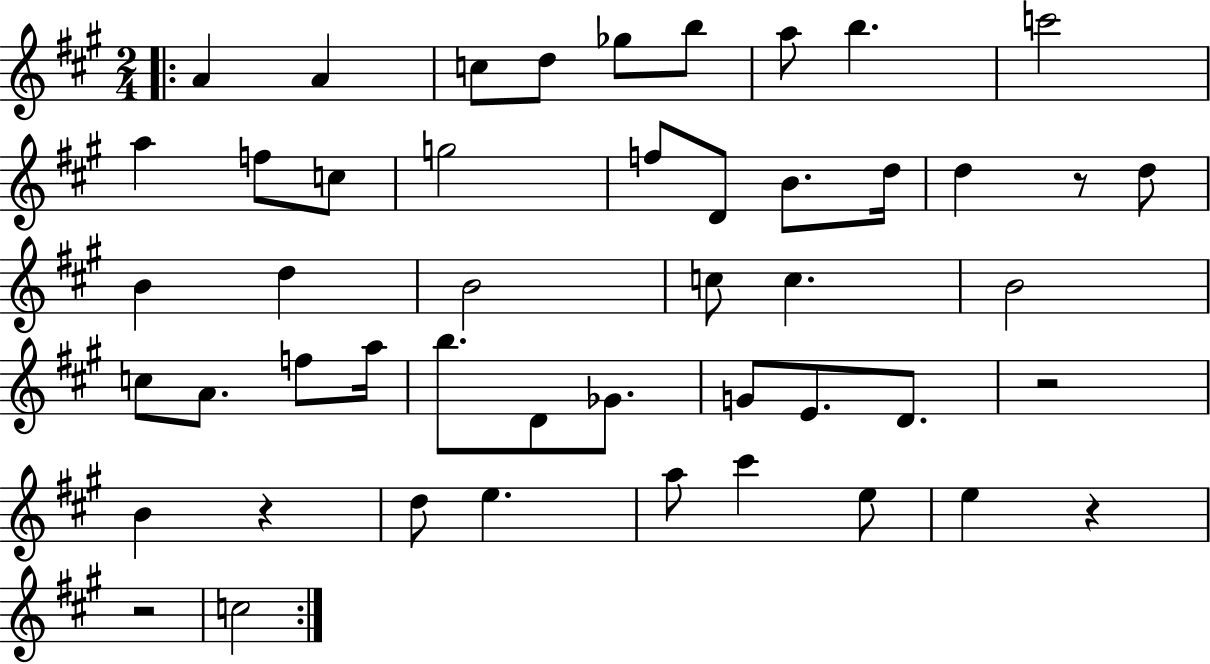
X:1
T:
M:2/4
L:1/8
K:A
|: A2 A2 | =c d _g b | a b3 | =c'4 |
a2 =f =c | =g4 | =f D B3/2 d/2 | d2 z d |
B2 d2 | B4 | =c =c3 | B4 |
=c A3/2 =f a/2 | b3/2 D _G3/2 | =G E3/2 D3/2 | z4 |
B2 z2 | d e3 | a c'2 e | e2 z2 |
z4 | =c4 :|